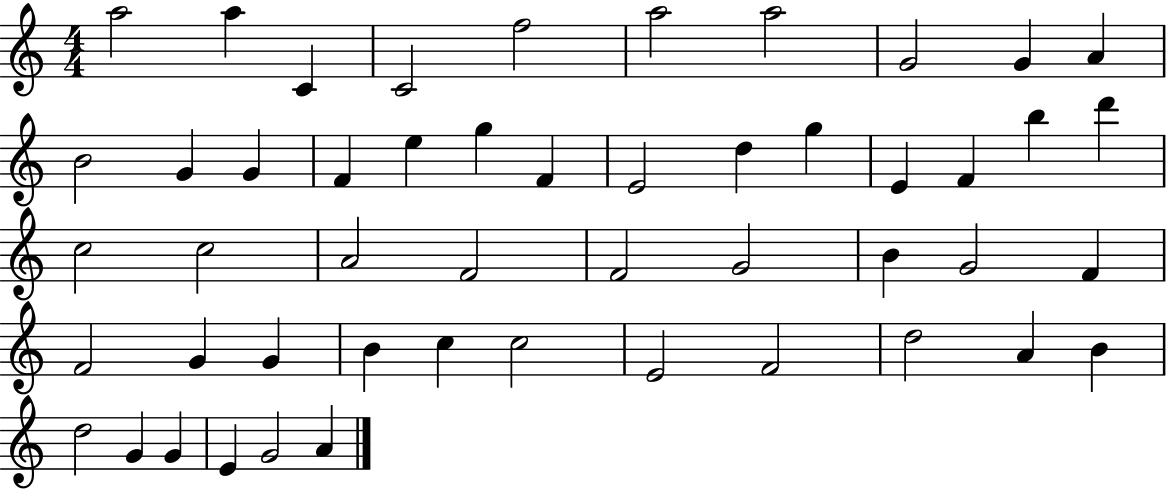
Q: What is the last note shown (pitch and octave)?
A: A4